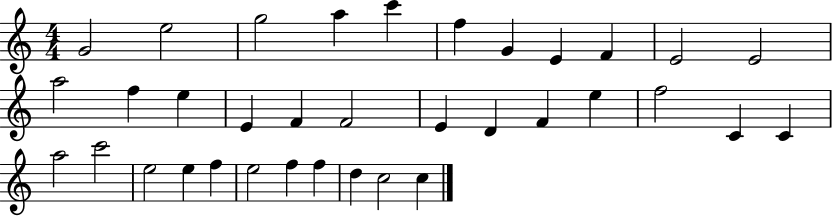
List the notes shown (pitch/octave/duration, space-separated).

G4/h E5/h G5/h A5/q C6/q F5/q G4/q E4/q F4/q E4/h E4/h A5/h F5/q E5/q E4/q F4/q F4/h E4/q D4/q F4/q E5/q F5/h C4/q C4/q A5/h C6/h E5/h E5/q F5/q E5/h F5/q F5/q D5/q C5/h C5/q